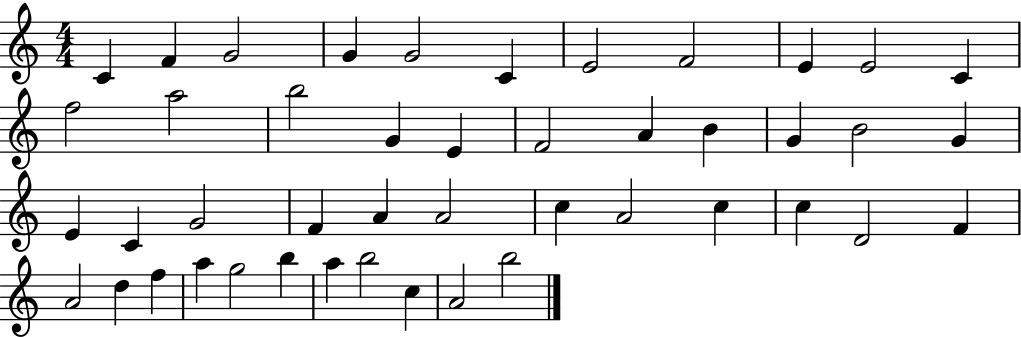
C4/q F4/q G4/h G4/q G4/h C4/q E4/h F4/h E4/q E4/h C4/q F5/h A5/h B5/h G4/q E4/q F4/h A4/q B4/q G4/q B4/h G4/q E4/q C4/q G4/h F4/q A4/q A4/h C5/q A4/h C5/q C5/q D4/h F4/q A4/h D5/q F5/q A5/q G5/h B5/q A5/q B5/h C5/q A4/h B5/h